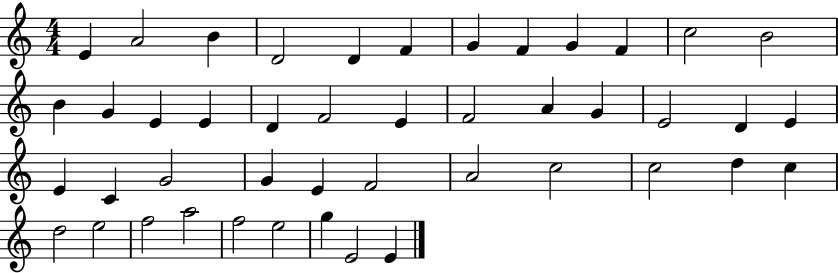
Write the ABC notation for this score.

X:1
T:
M:4/4
L:1/8
K:C
E2 A4 B2 | D4 D2 F2 | G2 F2 G2 F2 | c4 B4 |
B2 G2 E2 E2 | D2 F4 E2 | F4 A2 G2 | E4 D2 E2 |
E2 C2 G4 | G2 E2 F4 | A4 c4 | c4 d2 c2 |
d4 e4 | f4 a4 | f4 e4 | g2 E4 E2 |]